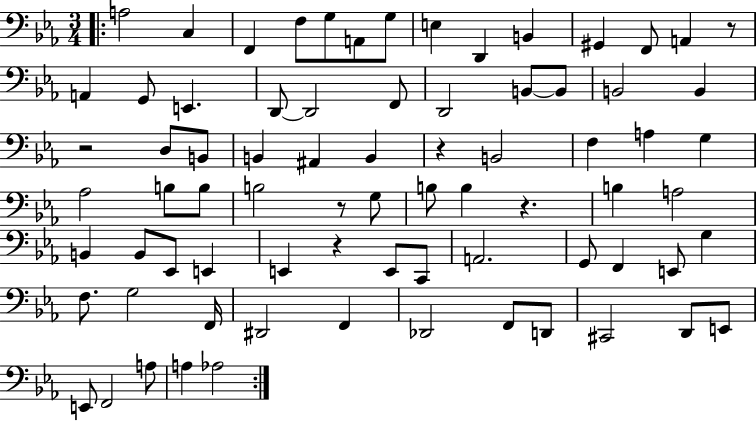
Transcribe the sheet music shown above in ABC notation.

X:1
T:
M:3/4
L:1/8
K:Eb clef=bass
|: =A,4 C,2 | F,,2 F, G, =A,, G, | =E,2 D,,2 =B,,2 | ^G,,2 F,, =A,,2 z |
=A,,2 G,, =E,,3 | D,,- D,,4 F,, | D,,4 =B,,- =B,, | =B,,4 =B,,2 |
z4 D, =B,, | =B,,2 ^A,,2 =B,,2 | z2 =B,,4 | F,2 =A,2 G,2 |
A,4 =B, =B, | =B,4 z G, | =B, =B,2 z3 | =B,2 =A,4 |
=B,,2 =B,, E,, =E,,2 | =E,,2 z2 =E,, C,, | =A,,6 | G,, F,,2 =E,, G,2 |
F,3/2 G,4 F,,/2 | ^D,,4 F,,2 | _D,,4 F,, =D,, | ^C,,4 D,, =E,, |
=E,, F,,4 =A, | =A,2 _A,4 :|